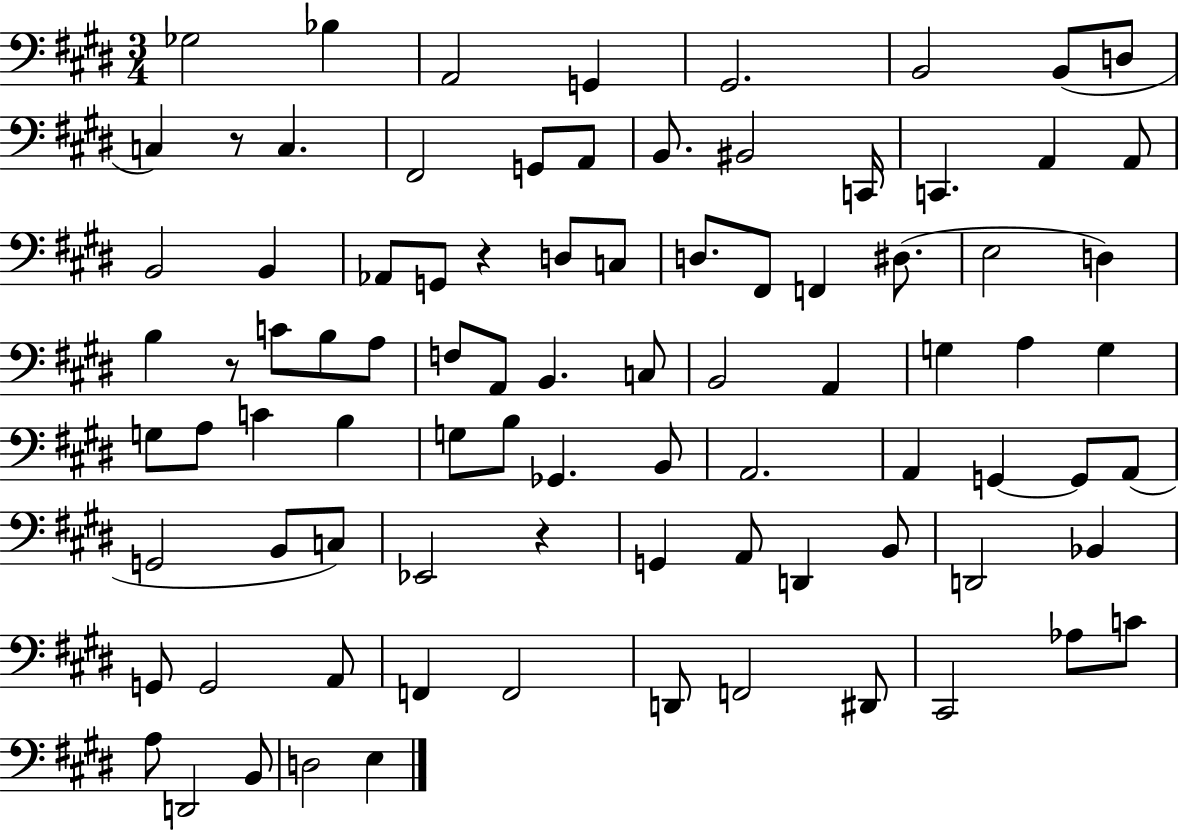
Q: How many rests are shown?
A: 4